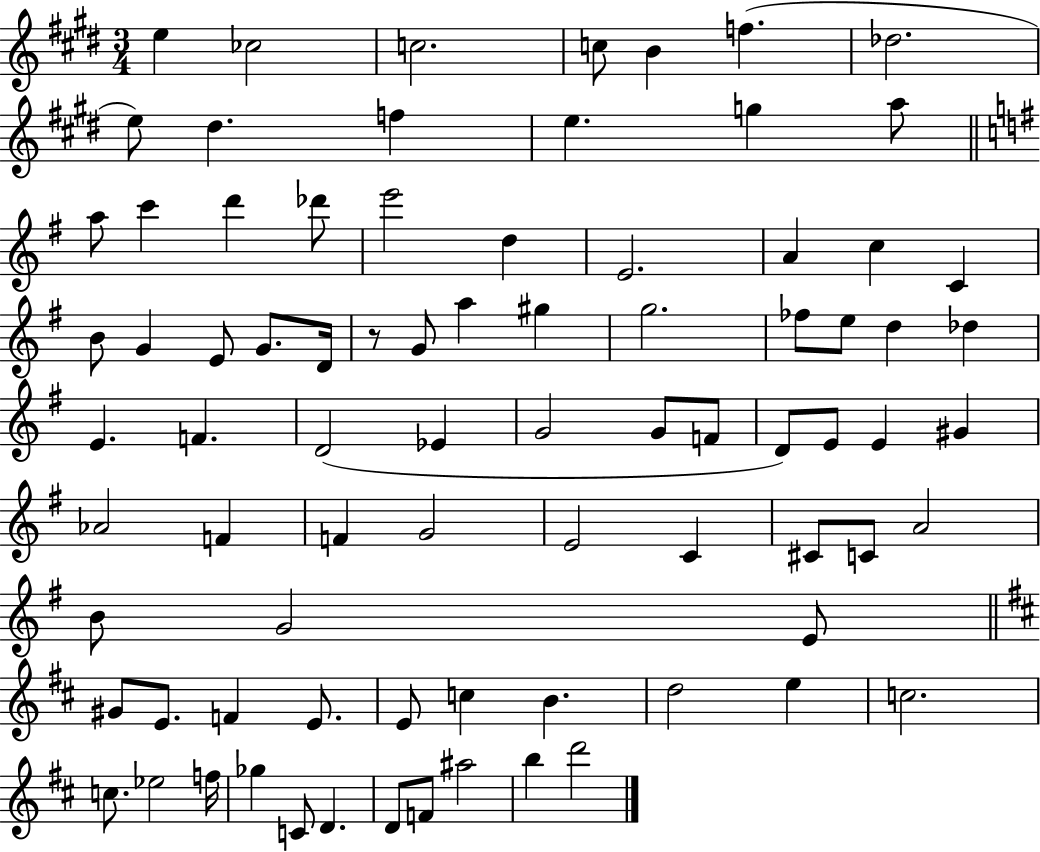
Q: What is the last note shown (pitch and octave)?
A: D6